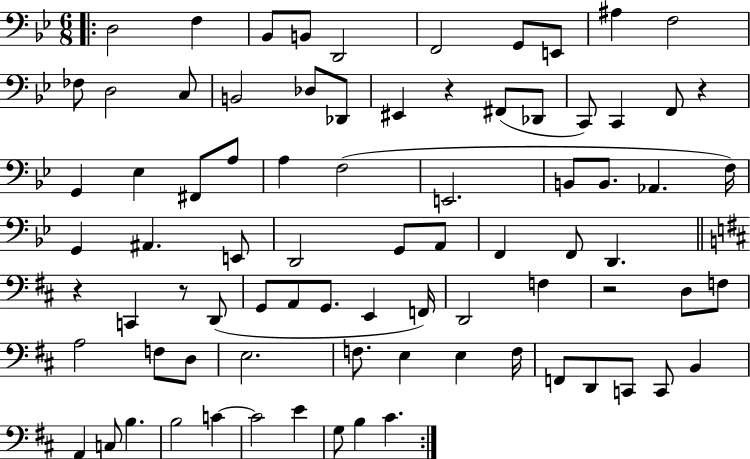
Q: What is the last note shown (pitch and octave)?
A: C#4